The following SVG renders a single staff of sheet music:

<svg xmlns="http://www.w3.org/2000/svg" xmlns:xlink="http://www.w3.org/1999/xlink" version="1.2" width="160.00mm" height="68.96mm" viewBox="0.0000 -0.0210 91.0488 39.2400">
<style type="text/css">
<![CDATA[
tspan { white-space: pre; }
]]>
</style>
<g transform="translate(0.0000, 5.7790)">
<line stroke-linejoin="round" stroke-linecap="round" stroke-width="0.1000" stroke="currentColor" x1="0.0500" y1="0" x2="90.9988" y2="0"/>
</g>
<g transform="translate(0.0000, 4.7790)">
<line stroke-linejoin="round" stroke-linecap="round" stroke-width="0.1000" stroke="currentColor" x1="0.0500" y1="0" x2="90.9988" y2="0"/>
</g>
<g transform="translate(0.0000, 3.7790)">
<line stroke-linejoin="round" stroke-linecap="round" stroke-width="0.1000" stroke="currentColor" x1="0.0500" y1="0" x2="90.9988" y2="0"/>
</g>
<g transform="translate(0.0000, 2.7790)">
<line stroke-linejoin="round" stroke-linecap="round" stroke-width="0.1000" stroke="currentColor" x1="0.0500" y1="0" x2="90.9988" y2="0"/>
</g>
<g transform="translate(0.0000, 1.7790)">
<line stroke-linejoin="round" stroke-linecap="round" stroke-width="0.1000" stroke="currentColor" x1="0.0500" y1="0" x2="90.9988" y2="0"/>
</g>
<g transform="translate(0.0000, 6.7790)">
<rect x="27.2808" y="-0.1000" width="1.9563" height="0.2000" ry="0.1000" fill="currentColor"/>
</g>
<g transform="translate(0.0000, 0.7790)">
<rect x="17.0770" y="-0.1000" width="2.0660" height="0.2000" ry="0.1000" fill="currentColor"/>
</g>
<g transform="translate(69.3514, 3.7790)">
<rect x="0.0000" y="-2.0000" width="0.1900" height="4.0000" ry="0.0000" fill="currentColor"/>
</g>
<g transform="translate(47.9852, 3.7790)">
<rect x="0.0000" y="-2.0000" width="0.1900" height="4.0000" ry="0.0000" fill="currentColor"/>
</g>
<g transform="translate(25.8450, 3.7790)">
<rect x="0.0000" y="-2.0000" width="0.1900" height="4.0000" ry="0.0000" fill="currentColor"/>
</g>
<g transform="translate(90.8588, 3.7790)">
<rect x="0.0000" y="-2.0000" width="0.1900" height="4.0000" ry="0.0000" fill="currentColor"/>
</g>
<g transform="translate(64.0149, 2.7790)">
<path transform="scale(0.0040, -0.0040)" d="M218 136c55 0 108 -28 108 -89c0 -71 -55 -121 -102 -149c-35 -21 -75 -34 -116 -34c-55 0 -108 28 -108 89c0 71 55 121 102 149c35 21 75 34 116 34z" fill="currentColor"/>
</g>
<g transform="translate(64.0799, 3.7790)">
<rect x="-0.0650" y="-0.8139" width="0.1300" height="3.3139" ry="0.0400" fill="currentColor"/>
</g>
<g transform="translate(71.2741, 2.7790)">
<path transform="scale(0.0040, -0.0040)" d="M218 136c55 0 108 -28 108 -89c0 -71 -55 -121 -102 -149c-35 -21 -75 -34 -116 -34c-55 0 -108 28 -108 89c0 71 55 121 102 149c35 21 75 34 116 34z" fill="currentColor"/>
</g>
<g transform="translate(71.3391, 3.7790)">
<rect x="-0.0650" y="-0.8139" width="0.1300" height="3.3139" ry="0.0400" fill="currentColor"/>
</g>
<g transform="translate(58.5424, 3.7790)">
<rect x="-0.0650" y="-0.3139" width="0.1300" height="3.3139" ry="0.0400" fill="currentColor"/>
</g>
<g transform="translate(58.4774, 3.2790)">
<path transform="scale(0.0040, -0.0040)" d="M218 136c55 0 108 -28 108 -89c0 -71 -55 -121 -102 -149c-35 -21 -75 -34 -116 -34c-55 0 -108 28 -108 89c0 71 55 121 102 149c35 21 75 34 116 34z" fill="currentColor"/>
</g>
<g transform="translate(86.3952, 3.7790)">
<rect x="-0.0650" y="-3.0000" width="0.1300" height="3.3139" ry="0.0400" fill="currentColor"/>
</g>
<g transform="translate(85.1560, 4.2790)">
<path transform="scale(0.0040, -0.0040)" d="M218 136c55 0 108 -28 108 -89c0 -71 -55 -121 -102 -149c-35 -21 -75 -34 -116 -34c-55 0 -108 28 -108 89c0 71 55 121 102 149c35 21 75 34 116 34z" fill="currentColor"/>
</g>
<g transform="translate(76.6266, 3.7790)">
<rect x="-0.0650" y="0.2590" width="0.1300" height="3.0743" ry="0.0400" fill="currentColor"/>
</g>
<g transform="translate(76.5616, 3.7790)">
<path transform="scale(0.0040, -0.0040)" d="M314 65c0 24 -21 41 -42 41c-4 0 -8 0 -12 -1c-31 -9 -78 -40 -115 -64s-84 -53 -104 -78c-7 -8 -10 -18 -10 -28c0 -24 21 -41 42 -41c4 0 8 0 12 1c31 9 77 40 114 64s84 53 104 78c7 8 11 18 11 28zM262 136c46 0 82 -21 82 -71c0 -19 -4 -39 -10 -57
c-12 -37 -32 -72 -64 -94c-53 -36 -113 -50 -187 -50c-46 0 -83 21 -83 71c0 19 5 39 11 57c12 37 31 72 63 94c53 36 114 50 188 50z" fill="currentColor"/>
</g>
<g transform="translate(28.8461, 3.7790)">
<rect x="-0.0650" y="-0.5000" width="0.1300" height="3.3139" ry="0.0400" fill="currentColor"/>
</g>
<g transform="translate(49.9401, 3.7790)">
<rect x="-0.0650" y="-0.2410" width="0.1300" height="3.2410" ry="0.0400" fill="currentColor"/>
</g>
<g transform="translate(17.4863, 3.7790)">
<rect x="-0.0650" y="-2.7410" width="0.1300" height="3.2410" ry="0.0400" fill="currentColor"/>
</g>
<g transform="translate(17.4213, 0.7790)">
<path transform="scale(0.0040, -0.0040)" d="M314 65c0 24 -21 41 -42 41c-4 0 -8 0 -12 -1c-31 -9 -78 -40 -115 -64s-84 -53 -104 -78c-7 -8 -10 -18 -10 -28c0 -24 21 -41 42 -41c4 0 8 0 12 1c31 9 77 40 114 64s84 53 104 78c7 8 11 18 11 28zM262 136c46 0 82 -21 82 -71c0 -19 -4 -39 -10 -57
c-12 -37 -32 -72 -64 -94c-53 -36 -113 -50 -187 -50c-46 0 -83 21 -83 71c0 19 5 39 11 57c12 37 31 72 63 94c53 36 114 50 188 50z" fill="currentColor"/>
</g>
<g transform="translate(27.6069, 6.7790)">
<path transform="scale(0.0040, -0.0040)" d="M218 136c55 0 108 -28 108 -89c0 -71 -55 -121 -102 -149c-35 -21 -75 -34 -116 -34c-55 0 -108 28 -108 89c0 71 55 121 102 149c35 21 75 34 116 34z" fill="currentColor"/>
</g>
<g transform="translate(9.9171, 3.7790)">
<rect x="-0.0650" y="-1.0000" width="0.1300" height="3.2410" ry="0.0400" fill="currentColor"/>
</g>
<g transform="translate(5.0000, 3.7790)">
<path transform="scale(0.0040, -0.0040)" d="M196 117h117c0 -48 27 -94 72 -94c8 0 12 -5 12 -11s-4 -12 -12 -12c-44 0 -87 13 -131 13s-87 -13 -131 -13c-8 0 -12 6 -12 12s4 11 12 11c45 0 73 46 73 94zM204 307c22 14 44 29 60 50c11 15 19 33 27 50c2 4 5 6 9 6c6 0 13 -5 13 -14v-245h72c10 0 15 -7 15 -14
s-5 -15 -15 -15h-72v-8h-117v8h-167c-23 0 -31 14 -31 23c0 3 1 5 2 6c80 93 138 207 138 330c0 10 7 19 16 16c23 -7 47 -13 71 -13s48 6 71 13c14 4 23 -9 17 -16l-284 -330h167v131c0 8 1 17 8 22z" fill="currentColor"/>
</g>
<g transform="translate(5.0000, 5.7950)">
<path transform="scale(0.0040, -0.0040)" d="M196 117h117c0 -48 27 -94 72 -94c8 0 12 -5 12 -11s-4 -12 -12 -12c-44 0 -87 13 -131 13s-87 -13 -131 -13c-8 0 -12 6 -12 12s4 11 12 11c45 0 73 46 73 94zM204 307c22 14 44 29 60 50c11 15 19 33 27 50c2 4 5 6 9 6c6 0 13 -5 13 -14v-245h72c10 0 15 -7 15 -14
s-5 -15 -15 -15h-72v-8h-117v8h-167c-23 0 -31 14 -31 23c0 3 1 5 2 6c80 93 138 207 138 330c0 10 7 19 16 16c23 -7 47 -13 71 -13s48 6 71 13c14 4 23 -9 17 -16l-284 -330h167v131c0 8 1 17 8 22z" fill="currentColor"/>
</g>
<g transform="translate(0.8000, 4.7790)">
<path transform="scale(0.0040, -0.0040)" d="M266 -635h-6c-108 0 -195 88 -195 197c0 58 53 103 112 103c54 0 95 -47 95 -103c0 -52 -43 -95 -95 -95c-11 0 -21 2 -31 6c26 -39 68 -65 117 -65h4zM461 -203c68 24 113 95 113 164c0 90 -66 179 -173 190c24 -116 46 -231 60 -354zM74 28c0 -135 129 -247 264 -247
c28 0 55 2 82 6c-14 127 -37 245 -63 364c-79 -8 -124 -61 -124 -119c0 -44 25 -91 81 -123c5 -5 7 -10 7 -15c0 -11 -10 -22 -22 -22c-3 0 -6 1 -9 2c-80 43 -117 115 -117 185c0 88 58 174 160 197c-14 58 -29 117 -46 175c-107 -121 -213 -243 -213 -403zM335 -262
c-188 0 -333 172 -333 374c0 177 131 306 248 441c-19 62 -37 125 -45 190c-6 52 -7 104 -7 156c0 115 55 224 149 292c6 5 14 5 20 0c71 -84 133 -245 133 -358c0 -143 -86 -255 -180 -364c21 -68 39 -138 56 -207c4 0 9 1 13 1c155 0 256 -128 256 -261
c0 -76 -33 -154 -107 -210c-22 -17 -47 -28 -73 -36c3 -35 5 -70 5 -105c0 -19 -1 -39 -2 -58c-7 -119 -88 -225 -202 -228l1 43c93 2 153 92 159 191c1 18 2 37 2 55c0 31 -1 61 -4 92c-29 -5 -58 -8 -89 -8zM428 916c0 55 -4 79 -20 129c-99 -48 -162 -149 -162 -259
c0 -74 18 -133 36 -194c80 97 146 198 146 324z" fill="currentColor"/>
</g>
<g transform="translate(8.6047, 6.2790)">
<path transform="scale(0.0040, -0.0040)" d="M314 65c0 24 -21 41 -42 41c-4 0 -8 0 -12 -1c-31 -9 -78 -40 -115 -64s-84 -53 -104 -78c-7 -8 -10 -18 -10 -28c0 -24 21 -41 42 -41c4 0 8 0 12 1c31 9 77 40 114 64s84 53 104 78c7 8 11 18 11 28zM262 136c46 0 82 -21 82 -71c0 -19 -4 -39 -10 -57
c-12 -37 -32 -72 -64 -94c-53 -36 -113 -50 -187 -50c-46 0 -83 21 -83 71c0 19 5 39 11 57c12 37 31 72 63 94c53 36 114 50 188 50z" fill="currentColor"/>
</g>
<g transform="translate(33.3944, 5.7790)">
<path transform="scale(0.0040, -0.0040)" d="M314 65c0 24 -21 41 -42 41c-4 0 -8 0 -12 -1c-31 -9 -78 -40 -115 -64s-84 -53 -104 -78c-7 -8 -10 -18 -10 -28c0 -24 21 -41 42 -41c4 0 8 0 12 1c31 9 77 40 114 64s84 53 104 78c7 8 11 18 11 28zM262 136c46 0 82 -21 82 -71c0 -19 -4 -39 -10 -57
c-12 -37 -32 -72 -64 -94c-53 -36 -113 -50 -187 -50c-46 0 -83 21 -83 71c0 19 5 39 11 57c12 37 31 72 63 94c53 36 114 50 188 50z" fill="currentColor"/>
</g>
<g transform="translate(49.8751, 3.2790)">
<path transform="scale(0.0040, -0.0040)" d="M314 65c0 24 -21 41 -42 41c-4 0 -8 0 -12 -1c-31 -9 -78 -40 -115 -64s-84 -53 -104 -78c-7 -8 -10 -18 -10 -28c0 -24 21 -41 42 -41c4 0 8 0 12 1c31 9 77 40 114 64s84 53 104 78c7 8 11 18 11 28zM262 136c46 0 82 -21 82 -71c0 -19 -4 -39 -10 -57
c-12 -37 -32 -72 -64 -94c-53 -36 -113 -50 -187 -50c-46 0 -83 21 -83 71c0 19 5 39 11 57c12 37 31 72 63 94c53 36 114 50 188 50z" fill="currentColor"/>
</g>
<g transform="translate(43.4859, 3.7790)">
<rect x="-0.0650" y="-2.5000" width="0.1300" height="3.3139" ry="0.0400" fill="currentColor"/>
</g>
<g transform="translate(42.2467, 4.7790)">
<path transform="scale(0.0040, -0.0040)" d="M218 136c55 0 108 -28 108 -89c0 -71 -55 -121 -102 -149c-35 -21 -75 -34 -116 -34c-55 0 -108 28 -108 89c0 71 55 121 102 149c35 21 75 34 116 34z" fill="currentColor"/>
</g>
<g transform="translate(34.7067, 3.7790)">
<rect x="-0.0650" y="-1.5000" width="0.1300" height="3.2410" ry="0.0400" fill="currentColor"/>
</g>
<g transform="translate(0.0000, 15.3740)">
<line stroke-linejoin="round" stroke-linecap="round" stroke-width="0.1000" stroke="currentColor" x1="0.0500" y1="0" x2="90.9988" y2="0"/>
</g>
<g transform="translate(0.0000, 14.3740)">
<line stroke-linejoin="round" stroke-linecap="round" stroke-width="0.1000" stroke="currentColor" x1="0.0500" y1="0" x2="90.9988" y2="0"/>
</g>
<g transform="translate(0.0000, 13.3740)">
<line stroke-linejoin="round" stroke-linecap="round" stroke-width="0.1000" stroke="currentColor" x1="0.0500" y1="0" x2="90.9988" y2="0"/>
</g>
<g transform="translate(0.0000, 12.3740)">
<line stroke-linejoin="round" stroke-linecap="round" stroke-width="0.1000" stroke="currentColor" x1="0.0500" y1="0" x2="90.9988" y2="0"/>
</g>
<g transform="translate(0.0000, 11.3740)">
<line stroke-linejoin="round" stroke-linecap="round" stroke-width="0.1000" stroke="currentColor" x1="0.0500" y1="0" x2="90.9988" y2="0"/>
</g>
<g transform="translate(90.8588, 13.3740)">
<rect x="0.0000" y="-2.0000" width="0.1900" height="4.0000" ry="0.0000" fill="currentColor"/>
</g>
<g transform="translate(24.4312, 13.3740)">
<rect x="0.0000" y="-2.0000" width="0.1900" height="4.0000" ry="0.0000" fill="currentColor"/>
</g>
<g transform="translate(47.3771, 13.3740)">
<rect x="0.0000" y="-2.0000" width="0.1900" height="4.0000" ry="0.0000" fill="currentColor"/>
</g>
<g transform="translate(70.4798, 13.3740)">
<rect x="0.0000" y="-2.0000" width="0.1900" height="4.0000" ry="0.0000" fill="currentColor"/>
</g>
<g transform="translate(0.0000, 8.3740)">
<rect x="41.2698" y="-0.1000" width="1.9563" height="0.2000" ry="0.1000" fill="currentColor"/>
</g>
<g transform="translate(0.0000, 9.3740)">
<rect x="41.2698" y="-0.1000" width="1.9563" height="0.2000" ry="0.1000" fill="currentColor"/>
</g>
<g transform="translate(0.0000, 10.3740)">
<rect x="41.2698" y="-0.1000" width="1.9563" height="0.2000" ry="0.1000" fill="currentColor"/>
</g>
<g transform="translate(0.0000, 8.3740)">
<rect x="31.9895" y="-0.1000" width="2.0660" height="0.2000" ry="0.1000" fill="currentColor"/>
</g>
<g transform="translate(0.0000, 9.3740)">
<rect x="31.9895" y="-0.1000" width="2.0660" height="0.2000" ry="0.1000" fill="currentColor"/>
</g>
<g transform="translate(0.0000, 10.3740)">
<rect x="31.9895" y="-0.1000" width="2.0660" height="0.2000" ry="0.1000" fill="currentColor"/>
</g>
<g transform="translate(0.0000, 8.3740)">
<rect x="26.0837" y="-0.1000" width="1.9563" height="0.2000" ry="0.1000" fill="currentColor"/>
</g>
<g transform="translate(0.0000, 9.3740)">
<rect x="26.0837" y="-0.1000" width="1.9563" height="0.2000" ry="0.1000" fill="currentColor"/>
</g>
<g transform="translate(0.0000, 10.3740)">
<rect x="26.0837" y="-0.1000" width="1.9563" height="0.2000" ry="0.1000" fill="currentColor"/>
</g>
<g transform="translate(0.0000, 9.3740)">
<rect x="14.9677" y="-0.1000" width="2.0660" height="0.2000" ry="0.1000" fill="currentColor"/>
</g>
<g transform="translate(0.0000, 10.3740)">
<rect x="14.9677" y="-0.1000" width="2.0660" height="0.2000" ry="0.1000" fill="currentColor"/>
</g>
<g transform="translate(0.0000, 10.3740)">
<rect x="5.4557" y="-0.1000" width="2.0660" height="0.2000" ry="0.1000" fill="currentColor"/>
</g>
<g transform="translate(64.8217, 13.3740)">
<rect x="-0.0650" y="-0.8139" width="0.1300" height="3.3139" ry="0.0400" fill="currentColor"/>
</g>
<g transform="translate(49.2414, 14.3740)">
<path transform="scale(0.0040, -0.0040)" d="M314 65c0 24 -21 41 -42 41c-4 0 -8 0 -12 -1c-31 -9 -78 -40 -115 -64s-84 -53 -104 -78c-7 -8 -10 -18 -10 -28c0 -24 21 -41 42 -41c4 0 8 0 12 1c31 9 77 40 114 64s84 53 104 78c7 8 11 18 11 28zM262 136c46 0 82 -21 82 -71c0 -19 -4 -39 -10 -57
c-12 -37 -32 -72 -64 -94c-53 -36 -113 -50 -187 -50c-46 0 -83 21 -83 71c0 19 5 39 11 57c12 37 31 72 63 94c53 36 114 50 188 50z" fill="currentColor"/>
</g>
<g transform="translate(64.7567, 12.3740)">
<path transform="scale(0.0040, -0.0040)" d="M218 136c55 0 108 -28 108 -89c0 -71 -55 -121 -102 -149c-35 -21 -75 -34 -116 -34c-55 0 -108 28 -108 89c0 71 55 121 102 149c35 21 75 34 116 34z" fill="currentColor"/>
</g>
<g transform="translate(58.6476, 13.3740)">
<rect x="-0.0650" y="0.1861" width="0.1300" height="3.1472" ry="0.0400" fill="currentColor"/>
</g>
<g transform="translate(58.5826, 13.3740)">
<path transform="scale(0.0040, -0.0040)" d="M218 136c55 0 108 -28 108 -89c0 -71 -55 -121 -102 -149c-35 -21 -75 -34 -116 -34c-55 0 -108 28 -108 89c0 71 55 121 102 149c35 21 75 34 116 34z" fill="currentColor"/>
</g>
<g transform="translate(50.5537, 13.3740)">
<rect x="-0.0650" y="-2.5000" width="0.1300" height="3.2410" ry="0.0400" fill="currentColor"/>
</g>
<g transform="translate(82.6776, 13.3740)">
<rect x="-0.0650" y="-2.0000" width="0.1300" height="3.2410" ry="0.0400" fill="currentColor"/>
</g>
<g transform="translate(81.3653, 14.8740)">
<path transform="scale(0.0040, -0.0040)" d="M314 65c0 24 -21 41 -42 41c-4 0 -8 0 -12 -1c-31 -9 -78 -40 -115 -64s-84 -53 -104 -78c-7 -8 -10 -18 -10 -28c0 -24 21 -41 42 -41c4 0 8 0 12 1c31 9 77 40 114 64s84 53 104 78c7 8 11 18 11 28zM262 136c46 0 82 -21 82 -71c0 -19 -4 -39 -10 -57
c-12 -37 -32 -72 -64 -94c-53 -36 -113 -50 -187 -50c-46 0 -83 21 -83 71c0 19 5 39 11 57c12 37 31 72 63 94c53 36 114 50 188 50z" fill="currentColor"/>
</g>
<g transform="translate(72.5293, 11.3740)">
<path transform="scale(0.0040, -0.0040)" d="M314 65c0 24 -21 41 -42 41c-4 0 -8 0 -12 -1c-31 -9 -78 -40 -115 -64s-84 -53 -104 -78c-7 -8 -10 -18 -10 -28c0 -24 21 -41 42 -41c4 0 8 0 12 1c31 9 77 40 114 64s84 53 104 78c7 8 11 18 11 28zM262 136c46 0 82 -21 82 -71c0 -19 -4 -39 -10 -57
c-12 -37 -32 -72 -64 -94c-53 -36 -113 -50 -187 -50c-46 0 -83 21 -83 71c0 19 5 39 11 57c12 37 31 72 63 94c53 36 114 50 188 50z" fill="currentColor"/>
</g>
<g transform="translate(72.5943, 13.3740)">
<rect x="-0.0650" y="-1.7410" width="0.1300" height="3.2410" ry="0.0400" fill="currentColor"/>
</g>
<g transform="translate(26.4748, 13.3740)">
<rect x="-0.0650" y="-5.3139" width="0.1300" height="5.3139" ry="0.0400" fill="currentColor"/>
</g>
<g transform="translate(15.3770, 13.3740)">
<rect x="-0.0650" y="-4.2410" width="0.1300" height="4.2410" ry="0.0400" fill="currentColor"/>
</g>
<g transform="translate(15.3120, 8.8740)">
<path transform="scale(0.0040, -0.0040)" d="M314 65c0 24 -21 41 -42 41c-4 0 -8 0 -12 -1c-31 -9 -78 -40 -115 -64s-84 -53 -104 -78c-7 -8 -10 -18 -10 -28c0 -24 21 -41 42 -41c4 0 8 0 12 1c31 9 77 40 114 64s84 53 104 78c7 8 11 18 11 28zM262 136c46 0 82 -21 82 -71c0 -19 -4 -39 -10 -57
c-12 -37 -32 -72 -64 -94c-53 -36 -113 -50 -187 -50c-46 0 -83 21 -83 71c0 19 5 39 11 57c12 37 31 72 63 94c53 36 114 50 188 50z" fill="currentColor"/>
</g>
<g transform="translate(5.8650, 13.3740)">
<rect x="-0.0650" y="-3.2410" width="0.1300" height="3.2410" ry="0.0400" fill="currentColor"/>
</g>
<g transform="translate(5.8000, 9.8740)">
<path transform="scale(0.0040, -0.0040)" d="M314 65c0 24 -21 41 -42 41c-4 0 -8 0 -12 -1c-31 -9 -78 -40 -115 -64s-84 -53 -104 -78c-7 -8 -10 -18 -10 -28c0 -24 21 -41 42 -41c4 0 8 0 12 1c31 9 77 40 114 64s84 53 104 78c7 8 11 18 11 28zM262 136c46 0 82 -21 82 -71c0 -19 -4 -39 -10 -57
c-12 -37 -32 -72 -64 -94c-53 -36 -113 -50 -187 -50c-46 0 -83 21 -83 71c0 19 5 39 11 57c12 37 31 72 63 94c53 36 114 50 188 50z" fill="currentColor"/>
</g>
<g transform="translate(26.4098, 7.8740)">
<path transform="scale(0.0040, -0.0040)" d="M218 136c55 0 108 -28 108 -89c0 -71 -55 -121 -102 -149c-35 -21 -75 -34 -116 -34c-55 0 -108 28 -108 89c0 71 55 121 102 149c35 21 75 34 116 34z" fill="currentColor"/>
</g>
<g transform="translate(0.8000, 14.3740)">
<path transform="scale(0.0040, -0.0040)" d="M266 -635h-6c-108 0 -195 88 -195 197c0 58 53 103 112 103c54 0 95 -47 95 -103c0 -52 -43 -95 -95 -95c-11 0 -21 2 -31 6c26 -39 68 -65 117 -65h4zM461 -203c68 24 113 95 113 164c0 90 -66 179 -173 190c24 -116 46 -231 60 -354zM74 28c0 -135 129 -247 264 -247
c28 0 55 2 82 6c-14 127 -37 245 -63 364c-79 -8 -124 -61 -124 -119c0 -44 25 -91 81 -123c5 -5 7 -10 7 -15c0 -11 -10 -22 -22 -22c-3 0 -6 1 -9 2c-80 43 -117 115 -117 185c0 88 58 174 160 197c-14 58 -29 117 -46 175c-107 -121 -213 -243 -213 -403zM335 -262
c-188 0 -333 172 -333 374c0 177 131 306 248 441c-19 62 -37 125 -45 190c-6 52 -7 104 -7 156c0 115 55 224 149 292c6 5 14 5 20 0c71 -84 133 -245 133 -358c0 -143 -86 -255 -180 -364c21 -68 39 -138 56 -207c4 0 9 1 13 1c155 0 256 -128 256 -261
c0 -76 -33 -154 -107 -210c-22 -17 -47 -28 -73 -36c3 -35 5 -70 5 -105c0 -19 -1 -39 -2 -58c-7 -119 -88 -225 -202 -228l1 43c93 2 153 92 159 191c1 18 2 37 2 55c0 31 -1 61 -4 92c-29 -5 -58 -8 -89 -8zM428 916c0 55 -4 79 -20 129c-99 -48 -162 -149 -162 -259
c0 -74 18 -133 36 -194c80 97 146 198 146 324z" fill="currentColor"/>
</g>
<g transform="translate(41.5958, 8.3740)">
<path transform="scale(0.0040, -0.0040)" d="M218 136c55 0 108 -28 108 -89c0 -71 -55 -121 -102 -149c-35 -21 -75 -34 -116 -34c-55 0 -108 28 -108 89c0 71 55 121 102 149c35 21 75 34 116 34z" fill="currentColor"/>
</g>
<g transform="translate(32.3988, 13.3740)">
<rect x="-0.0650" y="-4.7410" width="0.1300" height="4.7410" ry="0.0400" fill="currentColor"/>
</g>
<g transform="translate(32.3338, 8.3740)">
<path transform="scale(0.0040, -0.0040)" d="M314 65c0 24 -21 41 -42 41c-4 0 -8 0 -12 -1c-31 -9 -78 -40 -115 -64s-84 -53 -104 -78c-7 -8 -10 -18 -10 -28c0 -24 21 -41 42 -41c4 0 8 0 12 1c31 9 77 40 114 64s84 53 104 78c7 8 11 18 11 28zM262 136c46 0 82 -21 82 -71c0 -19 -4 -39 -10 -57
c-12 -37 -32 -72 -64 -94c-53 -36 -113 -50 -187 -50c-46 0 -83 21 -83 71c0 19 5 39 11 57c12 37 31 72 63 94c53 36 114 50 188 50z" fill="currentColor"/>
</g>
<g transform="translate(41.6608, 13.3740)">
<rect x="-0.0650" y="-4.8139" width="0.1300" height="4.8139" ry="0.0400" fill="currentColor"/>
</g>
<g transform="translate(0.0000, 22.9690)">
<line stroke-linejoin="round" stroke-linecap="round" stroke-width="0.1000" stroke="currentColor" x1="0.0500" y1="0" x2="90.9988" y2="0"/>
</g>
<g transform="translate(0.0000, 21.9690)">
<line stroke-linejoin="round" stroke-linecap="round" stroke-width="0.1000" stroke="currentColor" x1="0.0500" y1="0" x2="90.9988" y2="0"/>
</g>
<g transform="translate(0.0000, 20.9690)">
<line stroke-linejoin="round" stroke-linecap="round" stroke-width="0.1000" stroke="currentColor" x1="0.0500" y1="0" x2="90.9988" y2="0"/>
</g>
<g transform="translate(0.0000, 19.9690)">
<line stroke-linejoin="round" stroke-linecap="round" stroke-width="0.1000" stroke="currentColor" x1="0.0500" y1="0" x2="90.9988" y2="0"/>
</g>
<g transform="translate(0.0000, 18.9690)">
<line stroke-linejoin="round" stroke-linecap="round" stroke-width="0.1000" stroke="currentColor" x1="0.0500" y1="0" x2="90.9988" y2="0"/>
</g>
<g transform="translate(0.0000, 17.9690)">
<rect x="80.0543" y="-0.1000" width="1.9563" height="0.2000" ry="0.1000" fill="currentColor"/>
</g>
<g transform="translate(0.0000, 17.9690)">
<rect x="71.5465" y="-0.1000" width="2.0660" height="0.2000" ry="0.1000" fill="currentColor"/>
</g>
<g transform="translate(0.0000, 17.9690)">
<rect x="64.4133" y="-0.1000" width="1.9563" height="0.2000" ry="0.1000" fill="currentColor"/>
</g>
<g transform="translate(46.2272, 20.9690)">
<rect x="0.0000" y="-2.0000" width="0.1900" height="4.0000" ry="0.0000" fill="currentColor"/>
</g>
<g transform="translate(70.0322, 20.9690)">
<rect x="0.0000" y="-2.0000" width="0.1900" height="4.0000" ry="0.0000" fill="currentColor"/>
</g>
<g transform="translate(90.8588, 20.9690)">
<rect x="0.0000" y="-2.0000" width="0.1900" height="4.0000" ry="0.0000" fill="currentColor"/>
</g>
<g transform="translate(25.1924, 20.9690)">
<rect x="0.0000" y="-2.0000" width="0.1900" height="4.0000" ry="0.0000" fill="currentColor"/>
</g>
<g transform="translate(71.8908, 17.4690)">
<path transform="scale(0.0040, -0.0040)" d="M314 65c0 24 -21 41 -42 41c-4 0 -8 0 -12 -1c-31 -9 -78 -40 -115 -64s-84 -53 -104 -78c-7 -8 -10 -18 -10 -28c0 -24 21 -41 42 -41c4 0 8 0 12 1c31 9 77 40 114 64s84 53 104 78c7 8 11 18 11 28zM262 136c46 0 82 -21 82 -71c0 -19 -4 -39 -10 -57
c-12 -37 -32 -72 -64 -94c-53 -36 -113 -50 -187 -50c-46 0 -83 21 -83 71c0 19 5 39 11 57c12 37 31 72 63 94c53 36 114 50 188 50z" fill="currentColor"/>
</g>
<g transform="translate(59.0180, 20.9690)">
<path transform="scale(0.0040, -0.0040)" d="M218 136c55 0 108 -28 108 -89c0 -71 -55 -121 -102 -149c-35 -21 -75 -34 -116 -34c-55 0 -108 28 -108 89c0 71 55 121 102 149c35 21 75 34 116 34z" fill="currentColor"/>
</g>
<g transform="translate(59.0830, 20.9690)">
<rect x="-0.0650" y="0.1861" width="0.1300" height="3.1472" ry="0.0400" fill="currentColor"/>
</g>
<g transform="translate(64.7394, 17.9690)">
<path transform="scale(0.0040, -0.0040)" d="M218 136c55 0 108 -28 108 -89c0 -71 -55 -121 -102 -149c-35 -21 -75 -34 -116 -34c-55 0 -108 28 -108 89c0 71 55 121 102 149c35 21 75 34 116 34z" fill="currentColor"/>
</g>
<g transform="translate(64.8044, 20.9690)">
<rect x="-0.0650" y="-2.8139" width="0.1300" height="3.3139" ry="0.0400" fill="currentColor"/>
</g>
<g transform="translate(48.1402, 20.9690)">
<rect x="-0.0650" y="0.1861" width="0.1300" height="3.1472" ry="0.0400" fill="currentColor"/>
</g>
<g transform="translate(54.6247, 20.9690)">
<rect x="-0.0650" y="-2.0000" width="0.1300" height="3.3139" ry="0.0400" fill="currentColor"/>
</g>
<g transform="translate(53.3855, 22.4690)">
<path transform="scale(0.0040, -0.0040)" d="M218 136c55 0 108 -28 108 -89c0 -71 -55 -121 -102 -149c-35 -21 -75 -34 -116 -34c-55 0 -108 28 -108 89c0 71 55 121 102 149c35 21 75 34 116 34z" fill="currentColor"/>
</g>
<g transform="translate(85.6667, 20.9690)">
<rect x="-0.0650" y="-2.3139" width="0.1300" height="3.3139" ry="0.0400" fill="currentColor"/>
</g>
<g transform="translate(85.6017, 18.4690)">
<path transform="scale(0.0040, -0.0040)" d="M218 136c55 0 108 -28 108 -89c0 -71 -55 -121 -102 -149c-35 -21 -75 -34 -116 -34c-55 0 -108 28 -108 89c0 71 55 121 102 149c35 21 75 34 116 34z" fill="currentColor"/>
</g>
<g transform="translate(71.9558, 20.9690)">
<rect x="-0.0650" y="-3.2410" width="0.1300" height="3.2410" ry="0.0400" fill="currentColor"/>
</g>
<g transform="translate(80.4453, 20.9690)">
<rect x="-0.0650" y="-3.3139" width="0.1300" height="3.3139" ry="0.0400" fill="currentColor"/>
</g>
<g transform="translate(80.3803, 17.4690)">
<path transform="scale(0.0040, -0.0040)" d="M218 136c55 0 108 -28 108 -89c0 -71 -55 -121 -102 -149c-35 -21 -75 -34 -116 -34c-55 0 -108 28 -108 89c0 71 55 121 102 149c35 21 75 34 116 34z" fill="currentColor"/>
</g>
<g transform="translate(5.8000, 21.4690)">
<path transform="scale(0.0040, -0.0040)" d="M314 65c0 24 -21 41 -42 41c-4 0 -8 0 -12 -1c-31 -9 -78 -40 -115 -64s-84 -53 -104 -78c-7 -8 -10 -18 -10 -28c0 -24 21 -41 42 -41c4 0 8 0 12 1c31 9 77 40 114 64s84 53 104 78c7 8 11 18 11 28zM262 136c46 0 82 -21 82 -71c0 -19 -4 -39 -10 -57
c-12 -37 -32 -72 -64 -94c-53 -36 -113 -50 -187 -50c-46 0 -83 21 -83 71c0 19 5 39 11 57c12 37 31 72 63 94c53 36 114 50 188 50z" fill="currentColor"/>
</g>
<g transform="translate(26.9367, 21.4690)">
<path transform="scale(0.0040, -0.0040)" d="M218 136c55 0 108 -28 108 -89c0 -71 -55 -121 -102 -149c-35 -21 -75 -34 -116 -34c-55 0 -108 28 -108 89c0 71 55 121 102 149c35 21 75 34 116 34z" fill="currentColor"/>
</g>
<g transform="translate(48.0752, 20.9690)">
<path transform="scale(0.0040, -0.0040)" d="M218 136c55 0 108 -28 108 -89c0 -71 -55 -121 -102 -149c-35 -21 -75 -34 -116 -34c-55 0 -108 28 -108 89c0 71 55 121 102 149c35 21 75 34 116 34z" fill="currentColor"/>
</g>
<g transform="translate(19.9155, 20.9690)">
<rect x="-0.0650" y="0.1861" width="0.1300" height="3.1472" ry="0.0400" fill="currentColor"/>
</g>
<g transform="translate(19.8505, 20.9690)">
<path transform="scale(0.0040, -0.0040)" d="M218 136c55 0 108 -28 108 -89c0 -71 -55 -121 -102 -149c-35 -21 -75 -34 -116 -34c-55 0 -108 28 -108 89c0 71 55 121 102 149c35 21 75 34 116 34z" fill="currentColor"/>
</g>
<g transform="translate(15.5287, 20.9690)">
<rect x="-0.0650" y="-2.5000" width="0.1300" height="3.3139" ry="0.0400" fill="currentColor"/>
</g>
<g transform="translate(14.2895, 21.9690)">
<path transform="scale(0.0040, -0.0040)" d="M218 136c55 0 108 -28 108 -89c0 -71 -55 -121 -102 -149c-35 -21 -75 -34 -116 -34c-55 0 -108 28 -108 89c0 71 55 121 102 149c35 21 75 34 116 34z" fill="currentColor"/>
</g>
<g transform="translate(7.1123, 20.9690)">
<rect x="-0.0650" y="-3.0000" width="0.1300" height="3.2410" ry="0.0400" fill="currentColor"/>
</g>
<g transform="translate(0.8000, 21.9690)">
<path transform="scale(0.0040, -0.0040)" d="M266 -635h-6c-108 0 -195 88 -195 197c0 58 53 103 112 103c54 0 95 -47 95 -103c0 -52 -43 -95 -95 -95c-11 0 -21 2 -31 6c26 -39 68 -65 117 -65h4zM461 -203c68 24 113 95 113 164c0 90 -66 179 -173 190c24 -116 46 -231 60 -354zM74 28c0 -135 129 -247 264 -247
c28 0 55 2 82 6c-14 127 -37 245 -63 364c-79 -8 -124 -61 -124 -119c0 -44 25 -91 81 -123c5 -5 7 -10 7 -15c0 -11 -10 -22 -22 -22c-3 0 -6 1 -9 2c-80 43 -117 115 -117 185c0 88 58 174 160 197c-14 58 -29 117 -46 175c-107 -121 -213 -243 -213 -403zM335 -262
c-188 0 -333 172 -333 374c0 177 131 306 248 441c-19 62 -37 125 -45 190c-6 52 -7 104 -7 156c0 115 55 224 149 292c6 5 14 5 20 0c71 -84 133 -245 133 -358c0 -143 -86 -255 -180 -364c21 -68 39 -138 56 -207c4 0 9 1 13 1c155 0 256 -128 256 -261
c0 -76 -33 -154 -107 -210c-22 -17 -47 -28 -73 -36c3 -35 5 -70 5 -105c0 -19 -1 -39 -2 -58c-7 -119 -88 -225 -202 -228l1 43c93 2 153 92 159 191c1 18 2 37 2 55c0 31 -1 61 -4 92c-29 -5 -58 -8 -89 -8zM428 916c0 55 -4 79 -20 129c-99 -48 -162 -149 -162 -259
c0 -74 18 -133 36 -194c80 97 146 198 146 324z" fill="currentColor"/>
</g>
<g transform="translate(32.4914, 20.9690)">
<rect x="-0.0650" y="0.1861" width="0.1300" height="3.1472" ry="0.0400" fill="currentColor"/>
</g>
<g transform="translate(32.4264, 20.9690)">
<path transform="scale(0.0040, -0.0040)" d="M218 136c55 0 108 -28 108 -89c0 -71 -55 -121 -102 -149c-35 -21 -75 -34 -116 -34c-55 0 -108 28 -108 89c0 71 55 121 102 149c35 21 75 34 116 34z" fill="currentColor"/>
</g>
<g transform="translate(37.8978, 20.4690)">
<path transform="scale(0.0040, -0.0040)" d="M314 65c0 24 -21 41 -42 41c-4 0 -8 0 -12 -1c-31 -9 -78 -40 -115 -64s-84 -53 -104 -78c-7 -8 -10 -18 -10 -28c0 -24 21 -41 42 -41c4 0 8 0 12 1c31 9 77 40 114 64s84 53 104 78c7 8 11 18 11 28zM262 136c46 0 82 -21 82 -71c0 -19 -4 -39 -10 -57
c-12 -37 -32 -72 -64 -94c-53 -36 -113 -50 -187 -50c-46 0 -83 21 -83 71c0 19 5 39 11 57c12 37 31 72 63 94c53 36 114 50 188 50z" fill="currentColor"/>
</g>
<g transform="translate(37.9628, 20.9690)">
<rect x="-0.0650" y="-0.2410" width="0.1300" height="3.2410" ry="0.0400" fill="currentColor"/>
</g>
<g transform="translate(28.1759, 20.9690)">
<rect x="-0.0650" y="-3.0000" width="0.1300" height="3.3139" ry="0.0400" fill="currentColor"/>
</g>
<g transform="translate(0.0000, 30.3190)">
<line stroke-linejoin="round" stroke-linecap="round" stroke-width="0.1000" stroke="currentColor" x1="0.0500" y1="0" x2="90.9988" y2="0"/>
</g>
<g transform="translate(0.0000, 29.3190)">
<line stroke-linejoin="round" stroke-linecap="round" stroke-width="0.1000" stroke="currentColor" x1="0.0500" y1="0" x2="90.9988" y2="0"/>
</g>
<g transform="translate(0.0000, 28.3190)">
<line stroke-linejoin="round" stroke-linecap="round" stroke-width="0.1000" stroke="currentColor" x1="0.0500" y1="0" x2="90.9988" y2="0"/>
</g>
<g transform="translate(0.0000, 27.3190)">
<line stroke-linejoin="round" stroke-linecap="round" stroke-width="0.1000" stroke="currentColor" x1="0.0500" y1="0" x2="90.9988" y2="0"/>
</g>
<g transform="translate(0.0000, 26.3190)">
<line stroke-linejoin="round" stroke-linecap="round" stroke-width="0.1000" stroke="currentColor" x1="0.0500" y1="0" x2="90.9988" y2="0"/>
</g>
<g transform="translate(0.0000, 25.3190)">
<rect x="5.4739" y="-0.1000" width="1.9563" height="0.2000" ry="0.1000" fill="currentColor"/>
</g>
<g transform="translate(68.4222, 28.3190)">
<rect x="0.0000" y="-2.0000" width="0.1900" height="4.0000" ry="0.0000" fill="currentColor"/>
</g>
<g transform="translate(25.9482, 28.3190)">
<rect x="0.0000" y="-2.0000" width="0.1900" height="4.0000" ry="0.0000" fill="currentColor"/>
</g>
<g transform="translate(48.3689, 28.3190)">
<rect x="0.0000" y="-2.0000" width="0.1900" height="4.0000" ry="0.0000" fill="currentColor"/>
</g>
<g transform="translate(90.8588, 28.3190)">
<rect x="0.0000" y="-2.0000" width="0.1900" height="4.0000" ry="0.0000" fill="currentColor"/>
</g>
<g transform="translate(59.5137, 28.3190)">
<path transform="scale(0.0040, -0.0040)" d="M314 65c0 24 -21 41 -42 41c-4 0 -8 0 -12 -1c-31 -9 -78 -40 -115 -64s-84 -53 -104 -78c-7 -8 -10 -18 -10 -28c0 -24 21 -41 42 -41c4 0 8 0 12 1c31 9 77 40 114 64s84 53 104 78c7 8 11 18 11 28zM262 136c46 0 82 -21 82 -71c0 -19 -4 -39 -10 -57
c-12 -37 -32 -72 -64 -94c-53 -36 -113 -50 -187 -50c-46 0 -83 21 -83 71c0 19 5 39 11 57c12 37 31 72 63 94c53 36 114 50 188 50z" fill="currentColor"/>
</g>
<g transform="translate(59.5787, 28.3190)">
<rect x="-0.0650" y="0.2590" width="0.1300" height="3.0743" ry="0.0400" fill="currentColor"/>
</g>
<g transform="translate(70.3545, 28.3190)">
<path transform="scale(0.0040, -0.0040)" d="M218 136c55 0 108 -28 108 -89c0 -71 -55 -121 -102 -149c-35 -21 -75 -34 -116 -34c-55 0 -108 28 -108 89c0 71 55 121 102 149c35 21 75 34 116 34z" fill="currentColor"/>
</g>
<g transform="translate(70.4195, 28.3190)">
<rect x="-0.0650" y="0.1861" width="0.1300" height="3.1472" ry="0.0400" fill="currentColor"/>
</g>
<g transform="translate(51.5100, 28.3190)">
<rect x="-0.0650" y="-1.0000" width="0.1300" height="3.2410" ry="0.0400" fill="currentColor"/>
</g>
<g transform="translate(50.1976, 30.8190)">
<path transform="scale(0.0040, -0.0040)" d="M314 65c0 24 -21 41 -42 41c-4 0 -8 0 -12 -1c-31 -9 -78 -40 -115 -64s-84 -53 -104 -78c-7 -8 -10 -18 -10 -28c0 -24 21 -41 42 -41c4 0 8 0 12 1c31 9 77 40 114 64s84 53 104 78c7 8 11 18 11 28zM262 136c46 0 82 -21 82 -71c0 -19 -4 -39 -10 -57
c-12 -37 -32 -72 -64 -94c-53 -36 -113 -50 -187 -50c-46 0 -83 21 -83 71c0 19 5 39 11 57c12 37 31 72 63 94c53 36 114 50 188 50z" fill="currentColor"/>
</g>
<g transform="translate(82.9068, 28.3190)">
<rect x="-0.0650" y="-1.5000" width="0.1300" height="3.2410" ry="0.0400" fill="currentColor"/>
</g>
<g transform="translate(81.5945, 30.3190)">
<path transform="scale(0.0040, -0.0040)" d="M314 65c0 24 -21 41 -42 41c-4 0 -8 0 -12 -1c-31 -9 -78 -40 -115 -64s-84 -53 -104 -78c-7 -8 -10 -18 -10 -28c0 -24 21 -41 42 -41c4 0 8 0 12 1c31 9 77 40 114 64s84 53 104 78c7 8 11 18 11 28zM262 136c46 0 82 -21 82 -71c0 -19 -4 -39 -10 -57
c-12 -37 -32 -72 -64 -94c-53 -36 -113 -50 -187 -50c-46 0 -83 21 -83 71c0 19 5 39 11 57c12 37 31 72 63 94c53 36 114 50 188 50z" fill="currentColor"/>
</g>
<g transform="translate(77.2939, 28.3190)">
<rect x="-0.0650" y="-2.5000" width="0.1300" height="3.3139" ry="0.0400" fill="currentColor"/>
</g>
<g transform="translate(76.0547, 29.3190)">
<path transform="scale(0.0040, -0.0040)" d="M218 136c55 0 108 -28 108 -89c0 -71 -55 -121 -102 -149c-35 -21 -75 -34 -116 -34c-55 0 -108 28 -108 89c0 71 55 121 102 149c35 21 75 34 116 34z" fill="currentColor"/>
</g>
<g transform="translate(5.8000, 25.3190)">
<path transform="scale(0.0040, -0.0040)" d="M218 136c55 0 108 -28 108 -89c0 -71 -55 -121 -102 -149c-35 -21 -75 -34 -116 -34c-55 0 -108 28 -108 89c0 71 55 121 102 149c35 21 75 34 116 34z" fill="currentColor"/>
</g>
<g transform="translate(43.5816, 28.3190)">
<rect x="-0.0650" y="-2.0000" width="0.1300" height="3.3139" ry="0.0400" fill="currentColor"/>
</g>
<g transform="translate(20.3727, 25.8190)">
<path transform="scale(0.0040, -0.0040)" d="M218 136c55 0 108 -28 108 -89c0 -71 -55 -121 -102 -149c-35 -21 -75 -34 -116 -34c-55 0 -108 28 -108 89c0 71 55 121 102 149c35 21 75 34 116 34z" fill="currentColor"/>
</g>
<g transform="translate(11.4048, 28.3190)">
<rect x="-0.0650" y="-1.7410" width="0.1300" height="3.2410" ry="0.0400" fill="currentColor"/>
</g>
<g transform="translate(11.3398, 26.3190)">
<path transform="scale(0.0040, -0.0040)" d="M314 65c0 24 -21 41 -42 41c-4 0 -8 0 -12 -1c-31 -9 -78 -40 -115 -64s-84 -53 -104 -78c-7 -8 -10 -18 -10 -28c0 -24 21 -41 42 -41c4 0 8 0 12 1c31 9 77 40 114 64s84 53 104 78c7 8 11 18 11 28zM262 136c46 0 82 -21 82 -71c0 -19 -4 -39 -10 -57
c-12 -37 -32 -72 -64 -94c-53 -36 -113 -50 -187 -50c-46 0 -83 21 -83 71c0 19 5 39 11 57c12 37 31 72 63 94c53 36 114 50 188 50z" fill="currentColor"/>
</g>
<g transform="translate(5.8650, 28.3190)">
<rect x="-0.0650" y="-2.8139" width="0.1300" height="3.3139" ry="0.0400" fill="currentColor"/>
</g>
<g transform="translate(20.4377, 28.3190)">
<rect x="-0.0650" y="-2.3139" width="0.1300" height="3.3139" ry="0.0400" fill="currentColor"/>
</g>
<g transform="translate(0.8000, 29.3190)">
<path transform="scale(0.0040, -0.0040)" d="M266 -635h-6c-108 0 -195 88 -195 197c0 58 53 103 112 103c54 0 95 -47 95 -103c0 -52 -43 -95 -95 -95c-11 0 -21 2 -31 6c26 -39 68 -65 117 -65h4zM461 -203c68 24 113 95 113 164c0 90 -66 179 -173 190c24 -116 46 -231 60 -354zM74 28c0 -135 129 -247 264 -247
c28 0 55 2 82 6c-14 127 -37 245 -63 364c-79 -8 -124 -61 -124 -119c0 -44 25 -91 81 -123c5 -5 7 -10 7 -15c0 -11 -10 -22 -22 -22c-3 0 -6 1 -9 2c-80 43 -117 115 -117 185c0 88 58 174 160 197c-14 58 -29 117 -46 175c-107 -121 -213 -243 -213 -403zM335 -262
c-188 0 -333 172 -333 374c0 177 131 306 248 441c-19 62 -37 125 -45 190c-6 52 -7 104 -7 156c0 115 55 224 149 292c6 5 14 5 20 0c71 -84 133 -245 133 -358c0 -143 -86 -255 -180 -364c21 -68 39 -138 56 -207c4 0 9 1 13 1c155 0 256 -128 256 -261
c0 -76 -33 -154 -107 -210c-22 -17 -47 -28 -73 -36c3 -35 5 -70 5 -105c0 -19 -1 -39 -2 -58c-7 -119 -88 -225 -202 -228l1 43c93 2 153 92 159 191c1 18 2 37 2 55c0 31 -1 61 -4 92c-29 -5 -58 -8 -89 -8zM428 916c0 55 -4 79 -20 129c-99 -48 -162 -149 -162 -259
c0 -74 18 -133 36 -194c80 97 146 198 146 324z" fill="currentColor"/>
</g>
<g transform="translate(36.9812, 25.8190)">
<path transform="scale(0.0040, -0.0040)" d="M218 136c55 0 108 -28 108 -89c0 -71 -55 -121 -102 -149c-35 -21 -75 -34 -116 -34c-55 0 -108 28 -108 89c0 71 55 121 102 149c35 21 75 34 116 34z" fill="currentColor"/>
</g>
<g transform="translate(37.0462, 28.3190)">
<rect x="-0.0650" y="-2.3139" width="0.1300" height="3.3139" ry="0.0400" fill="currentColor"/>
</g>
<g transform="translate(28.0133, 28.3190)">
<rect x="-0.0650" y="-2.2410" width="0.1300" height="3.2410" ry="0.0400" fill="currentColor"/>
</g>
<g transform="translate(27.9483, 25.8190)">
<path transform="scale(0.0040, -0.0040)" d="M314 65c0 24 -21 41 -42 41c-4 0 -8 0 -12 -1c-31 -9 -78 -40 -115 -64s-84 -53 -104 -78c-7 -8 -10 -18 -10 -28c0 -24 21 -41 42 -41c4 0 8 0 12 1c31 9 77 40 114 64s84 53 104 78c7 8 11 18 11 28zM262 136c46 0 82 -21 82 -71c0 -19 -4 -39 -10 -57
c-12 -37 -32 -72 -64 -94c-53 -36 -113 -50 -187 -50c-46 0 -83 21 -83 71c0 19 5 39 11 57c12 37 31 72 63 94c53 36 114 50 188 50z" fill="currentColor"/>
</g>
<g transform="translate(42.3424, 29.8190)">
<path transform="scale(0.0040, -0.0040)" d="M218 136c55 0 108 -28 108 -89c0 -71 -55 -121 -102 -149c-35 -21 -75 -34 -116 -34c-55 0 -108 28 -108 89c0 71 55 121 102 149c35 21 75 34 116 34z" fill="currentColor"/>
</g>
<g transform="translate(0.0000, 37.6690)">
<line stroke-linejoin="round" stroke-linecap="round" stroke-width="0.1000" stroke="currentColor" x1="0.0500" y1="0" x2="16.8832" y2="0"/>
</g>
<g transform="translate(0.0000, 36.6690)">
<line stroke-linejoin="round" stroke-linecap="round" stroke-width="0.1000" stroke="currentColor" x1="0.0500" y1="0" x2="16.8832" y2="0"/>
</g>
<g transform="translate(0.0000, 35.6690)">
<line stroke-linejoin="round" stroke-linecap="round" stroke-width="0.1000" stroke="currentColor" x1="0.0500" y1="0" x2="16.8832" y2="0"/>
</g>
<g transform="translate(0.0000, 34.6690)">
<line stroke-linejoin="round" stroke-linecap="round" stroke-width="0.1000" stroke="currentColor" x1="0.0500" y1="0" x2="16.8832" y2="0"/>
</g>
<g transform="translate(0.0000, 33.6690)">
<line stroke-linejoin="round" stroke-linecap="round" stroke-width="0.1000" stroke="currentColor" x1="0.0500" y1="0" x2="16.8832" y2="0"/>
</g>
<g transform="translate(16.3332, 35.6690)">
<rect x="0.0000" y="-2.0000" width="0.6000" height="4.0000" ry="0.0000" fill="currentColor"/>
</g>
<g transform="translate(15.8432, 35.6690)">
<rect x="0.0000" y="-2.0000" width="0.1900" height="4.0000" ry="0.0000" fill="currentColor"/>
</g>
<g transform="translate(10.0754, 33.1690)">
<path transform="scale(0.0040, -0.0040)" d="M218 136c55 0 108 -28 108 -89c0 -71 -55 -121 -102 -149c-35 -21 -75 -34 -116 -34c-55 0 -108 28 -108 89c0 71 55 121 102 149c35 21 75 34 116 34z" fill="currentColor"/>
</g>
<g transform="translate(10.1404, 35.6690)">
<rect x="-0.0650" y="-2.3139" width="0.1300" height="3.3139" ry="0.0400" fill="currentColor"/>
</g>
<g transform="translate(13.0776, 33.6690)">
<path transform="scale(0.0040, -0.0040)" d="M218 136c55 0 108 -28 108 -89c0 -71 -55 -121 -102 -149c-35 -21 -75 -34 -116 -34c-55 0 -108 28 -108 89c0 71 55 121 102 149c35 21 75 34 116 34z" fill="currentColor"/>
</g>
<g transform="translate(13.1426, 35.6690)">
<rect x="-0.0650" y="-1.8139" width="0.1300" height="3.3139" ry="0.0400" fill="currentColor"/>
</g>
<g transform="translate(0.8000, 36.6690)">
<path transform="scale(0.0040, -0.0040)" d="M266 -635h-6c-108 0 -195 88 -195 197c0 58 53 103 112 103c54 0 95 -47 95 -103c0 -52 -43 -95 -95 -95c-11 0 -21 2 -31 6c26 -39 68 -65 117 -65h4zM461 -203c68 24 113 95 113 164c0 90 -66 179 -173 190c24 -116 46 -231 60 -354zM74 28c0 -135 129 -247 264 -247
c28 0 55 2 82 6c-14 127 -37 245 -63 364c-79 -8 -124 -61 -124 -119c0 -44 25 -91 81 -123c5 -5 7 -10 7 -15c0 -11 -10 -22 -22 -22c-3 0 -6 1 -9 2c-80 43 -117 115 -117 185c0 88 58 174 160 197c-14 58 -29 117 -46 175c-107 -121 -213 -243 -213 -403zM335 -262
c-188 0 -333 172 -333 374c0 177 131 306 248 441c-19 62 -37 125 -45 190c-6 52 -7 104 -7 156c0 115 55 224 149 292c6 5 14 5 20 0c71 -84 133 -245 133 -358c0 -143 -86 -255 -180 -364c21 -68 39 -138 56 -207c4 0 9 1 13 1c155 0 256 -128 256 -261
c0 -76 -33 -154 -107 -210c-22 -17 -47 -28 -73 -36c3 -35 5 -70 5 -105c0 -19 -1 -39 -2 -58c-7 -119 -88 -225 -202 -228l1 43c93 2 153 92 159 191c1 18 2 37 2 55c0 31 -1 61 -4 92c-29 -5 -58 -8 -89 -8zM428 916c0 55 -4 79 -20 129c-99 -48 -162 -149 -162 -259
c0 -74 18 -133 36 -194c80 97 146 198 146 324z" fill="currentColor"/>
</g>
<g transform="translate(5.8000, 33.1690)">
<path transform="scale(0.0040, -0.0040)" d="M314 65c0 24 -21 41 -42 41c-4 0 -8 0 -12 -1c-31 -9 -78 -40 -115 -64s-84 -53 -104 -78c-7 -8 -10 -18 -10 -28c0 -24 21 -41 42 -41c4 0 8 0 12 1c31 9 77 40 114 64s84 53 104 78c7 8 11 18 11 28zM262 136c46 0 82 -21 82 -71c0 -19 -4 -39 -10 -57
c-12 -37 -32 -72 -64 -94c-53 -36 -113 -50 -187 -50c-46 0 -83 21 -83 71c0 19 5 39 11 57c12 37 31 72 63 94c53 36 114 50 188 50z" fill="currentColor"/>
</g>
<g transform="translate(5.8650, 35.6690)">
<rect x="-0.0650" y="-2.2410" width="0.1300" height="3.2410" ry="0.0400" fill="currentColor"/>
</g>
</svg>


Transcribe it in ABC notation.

X:1
T:
M:4/4
L:1/8
K:C
D4 a4 | C2 E4 G2 | c4 c2 d2 | d2 B4 A2 |
b4 d'4 | f'2 e'4 e'2 | G4 B2 d2 | f4 F4 |
A4 G2 B2 | A2 B2 c4 | B2 F2 B2 a2 | b4 b2 g2 |
a2 f4 g2 | g4 g2 F2 | D4 B4 | B2 G2 E4 |
g4 g2 f2 |]